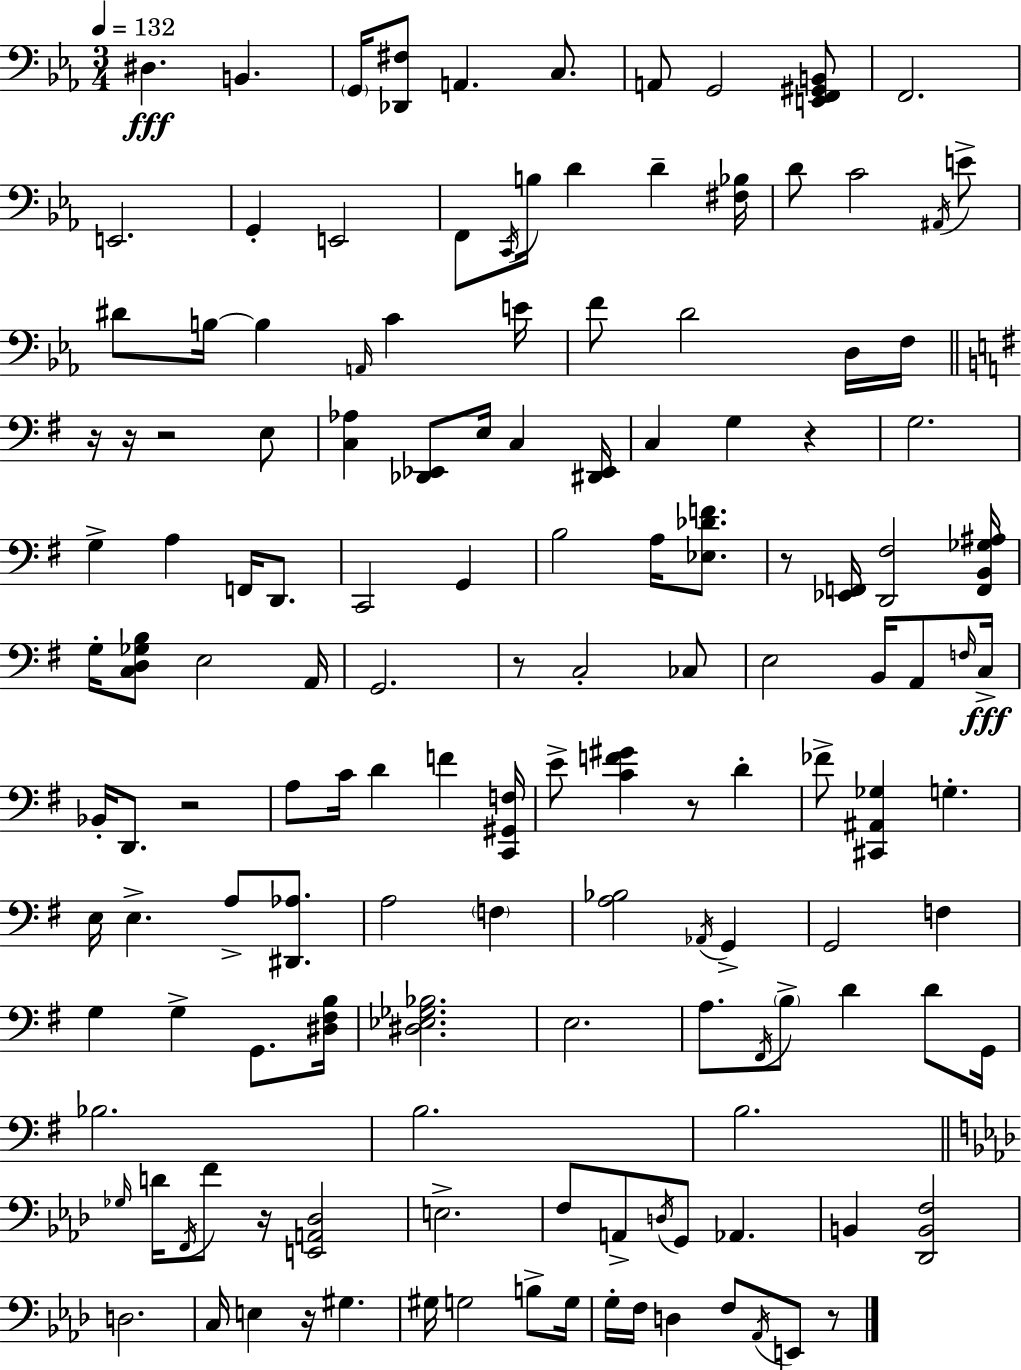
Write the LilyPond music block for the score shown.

{
  \clef bass
  \numericTimeSignature
  \time 3/4
  \key ees \major
  \tempo 4 = 132
  dis4.\fff b,4. | \parenthesize g,16 <des, fis>8 a,4. c8. | a,8 g,2 <e, f, gis, b,>8 | f,2. | \break e,2. | g,4-. e,2 | f,8 \acciaccatura { c,16 } b16 d'4 d'4-- <fis bes>16 | d'8 c'2 \acciaccatura { ais,16 } e'8-> | \break dis'8 b16~ b4 \grace { a,16 } c'4 e'16 | f'8 d'2 d16 f16 | \bar "||" \break \key e \minor r16 r16 r2 e8 | <c aes>4 <des, ees,>8 e16 c4 <dis, ees,>16 | c4 g4 r4 | g2. | \break g4-> a4 f,16 d,8. | c,2 g,4 | b2 a16 <ees des' f'>8. | r8 <ees, f,>16 <d, fis>2 <f, b, ges ais>16 | \break g16-. <c d ges b>8 e2 a,16 | g,2. | r8 c2-. ces8 | e2 b,16 a,8 \grace { f16 } c16->\fff | \break bes,16-. d,8. r2 | a8 c'16 d'4 f'4 <c, gis, f>16 | e'8-> <c' f' gis'>4 r8 d'4-. | fes'8-> <cis, ais, ges>4 g4.-. | \break e16 e4.-> a8-> <dis, aes>8. | a2 \parenthesize f4 | <a bes>2 \acciaccatura { aes,16 } g,4-> | g,2 f4 | \break g4 g4-> g,8. <dis fis b>16 | <dis ees ges bes>2. | e2. | a8. \acciaccatura { fis,16 } \parenthesize b8-> d'4 d'8 g,16 | \break bes2. | b2. | b2. | \bar "||" \break \key aes \major \grace { ges16 } d'16 \acciaccatura { f,16 } f'8 r16 <e, a, des>2 | e2.-> | f8 a,8-> \acciaccatura { d16 } g,8 aes,4. | b,4 <des, b, f>2 | \break d2. | c16 e4 r16 gis4. | gis16 g2 b8-> g16 | g16-. f16 d4 f8 \acciaccatura { aes,16 } e,8 r8 | \break \bar "|."
}